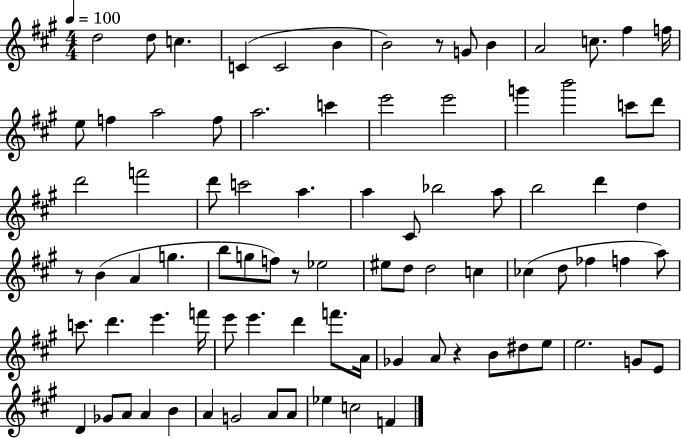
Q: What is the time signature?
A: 4/4